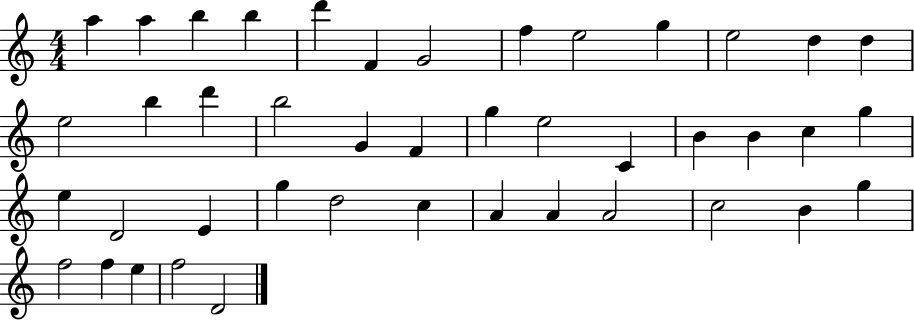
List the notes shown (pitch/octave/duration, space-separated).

A5/q A5/q B5/q B5/q D6/q F4/q G4/h F5/q E5/h G5/q E5/h D5/q D5/q E5/h B5/q D6/q B5/h G4/q F4/q G5/q E5/h C4/q B4/q B4/q C5/q G5/q E5/q D4/h E4/q G5/q D5/h C5/q A4/q A4/q A4/h C5/h B4/q G5/q F5/h F5/q E5/q F5/h D4/h